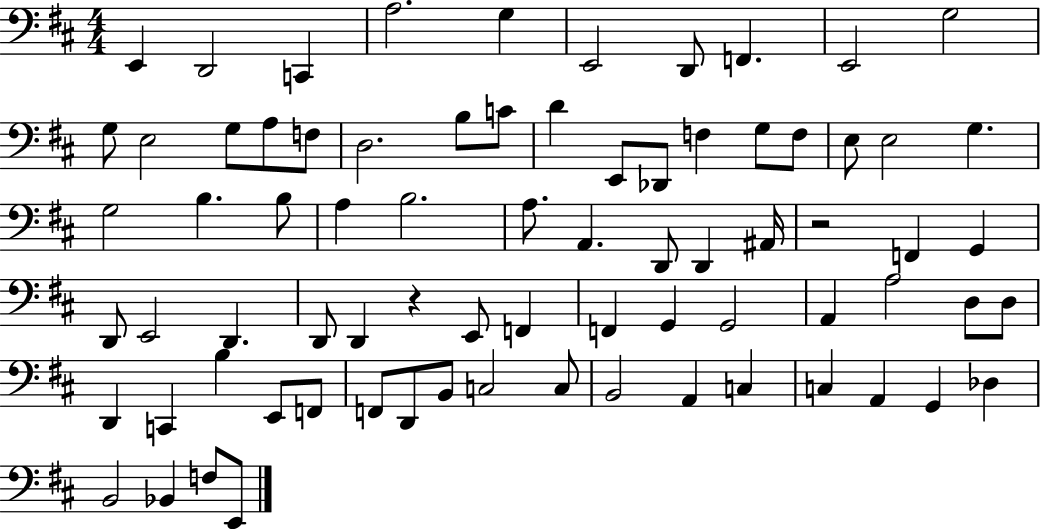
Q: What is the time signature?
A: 4/4